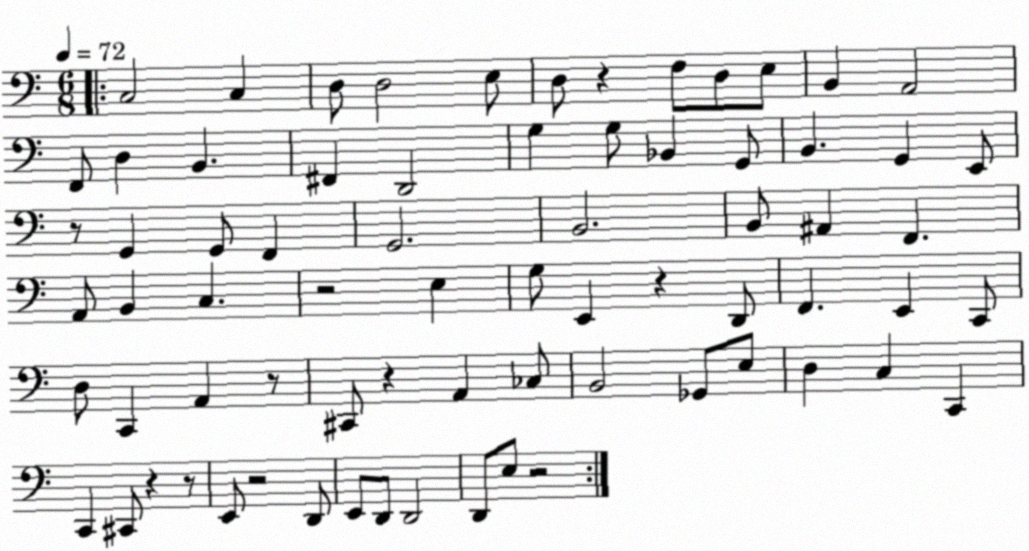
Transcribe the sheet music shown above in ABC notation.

X:1
T:
M:6/8
L:1/8
Q:1/4=72
K:C clef=bass
|: C,4 C,2 | D, D,4 E, | D, z2 F, D, E, | B,,2 A,,4 |
F,, D,2 B,,3 | ^F,,2 D,,4 | G,2 G, _B,,2 G,, | B,,3 G,,2 E,, |
z G,,2 G,, F,,2 | G,,6 | B,,6 | B,, ^A,,2 F,,3 |
A,, B,,2 C,3 | z4 E,2 | G, E,,2 z2 D,, | F,,3 E,,2 C,, |
D, C,,2 A,,2 z | ^C,, z2 A,,2 _C, | B,,4 _G,, E, | D,2 C,2 C,,2 |
C,,2 ^C,, z2 z | E,, z4 D,, | E,, D,, D,,4 | D,, E, z4 :|